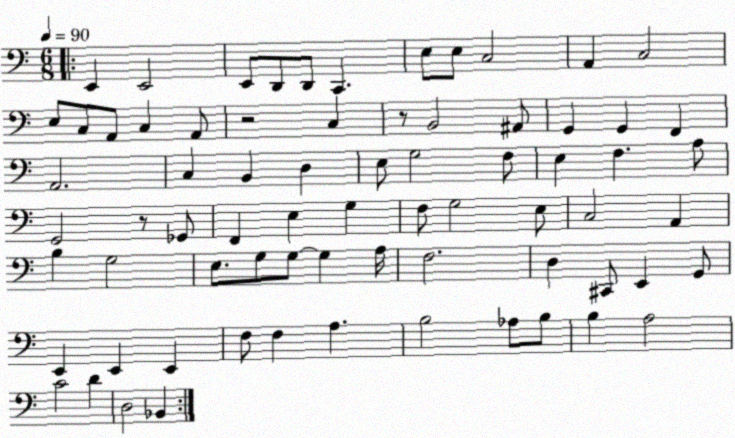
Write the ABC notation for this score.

X:1
T:
M:6/8
L:1/8
Q:1/4=90
K:C clef=bass
|: E,,2 E,,4 | E,, D,, D,, C,,3 | E, E, C,4 | A,,2 C,4 |
E, C, A,, C,2 A,, | z4 C,2 | z B,,4 ^A,, | G,,2 G,,2 F,,2 |
A,,6 | C,2 B,,2 D,2 | E, G,4 F, | E,2 F,3 A, |
G,,4 z _G,, | F,,2 E,2 G,2 | F, G,4 E, | C,4 A,,2 |
B,2 G,4 | E,3/2 G, G,- G,2 A,/2 | F,6 | D,2 ^C,, E,,2 G,, |
E,,2 E,,2 E,,2 | F, F,2 A,3 | B,4 _A, B, | B,2 A,4 |
C4 D2 | D,4 _B,,2 :|